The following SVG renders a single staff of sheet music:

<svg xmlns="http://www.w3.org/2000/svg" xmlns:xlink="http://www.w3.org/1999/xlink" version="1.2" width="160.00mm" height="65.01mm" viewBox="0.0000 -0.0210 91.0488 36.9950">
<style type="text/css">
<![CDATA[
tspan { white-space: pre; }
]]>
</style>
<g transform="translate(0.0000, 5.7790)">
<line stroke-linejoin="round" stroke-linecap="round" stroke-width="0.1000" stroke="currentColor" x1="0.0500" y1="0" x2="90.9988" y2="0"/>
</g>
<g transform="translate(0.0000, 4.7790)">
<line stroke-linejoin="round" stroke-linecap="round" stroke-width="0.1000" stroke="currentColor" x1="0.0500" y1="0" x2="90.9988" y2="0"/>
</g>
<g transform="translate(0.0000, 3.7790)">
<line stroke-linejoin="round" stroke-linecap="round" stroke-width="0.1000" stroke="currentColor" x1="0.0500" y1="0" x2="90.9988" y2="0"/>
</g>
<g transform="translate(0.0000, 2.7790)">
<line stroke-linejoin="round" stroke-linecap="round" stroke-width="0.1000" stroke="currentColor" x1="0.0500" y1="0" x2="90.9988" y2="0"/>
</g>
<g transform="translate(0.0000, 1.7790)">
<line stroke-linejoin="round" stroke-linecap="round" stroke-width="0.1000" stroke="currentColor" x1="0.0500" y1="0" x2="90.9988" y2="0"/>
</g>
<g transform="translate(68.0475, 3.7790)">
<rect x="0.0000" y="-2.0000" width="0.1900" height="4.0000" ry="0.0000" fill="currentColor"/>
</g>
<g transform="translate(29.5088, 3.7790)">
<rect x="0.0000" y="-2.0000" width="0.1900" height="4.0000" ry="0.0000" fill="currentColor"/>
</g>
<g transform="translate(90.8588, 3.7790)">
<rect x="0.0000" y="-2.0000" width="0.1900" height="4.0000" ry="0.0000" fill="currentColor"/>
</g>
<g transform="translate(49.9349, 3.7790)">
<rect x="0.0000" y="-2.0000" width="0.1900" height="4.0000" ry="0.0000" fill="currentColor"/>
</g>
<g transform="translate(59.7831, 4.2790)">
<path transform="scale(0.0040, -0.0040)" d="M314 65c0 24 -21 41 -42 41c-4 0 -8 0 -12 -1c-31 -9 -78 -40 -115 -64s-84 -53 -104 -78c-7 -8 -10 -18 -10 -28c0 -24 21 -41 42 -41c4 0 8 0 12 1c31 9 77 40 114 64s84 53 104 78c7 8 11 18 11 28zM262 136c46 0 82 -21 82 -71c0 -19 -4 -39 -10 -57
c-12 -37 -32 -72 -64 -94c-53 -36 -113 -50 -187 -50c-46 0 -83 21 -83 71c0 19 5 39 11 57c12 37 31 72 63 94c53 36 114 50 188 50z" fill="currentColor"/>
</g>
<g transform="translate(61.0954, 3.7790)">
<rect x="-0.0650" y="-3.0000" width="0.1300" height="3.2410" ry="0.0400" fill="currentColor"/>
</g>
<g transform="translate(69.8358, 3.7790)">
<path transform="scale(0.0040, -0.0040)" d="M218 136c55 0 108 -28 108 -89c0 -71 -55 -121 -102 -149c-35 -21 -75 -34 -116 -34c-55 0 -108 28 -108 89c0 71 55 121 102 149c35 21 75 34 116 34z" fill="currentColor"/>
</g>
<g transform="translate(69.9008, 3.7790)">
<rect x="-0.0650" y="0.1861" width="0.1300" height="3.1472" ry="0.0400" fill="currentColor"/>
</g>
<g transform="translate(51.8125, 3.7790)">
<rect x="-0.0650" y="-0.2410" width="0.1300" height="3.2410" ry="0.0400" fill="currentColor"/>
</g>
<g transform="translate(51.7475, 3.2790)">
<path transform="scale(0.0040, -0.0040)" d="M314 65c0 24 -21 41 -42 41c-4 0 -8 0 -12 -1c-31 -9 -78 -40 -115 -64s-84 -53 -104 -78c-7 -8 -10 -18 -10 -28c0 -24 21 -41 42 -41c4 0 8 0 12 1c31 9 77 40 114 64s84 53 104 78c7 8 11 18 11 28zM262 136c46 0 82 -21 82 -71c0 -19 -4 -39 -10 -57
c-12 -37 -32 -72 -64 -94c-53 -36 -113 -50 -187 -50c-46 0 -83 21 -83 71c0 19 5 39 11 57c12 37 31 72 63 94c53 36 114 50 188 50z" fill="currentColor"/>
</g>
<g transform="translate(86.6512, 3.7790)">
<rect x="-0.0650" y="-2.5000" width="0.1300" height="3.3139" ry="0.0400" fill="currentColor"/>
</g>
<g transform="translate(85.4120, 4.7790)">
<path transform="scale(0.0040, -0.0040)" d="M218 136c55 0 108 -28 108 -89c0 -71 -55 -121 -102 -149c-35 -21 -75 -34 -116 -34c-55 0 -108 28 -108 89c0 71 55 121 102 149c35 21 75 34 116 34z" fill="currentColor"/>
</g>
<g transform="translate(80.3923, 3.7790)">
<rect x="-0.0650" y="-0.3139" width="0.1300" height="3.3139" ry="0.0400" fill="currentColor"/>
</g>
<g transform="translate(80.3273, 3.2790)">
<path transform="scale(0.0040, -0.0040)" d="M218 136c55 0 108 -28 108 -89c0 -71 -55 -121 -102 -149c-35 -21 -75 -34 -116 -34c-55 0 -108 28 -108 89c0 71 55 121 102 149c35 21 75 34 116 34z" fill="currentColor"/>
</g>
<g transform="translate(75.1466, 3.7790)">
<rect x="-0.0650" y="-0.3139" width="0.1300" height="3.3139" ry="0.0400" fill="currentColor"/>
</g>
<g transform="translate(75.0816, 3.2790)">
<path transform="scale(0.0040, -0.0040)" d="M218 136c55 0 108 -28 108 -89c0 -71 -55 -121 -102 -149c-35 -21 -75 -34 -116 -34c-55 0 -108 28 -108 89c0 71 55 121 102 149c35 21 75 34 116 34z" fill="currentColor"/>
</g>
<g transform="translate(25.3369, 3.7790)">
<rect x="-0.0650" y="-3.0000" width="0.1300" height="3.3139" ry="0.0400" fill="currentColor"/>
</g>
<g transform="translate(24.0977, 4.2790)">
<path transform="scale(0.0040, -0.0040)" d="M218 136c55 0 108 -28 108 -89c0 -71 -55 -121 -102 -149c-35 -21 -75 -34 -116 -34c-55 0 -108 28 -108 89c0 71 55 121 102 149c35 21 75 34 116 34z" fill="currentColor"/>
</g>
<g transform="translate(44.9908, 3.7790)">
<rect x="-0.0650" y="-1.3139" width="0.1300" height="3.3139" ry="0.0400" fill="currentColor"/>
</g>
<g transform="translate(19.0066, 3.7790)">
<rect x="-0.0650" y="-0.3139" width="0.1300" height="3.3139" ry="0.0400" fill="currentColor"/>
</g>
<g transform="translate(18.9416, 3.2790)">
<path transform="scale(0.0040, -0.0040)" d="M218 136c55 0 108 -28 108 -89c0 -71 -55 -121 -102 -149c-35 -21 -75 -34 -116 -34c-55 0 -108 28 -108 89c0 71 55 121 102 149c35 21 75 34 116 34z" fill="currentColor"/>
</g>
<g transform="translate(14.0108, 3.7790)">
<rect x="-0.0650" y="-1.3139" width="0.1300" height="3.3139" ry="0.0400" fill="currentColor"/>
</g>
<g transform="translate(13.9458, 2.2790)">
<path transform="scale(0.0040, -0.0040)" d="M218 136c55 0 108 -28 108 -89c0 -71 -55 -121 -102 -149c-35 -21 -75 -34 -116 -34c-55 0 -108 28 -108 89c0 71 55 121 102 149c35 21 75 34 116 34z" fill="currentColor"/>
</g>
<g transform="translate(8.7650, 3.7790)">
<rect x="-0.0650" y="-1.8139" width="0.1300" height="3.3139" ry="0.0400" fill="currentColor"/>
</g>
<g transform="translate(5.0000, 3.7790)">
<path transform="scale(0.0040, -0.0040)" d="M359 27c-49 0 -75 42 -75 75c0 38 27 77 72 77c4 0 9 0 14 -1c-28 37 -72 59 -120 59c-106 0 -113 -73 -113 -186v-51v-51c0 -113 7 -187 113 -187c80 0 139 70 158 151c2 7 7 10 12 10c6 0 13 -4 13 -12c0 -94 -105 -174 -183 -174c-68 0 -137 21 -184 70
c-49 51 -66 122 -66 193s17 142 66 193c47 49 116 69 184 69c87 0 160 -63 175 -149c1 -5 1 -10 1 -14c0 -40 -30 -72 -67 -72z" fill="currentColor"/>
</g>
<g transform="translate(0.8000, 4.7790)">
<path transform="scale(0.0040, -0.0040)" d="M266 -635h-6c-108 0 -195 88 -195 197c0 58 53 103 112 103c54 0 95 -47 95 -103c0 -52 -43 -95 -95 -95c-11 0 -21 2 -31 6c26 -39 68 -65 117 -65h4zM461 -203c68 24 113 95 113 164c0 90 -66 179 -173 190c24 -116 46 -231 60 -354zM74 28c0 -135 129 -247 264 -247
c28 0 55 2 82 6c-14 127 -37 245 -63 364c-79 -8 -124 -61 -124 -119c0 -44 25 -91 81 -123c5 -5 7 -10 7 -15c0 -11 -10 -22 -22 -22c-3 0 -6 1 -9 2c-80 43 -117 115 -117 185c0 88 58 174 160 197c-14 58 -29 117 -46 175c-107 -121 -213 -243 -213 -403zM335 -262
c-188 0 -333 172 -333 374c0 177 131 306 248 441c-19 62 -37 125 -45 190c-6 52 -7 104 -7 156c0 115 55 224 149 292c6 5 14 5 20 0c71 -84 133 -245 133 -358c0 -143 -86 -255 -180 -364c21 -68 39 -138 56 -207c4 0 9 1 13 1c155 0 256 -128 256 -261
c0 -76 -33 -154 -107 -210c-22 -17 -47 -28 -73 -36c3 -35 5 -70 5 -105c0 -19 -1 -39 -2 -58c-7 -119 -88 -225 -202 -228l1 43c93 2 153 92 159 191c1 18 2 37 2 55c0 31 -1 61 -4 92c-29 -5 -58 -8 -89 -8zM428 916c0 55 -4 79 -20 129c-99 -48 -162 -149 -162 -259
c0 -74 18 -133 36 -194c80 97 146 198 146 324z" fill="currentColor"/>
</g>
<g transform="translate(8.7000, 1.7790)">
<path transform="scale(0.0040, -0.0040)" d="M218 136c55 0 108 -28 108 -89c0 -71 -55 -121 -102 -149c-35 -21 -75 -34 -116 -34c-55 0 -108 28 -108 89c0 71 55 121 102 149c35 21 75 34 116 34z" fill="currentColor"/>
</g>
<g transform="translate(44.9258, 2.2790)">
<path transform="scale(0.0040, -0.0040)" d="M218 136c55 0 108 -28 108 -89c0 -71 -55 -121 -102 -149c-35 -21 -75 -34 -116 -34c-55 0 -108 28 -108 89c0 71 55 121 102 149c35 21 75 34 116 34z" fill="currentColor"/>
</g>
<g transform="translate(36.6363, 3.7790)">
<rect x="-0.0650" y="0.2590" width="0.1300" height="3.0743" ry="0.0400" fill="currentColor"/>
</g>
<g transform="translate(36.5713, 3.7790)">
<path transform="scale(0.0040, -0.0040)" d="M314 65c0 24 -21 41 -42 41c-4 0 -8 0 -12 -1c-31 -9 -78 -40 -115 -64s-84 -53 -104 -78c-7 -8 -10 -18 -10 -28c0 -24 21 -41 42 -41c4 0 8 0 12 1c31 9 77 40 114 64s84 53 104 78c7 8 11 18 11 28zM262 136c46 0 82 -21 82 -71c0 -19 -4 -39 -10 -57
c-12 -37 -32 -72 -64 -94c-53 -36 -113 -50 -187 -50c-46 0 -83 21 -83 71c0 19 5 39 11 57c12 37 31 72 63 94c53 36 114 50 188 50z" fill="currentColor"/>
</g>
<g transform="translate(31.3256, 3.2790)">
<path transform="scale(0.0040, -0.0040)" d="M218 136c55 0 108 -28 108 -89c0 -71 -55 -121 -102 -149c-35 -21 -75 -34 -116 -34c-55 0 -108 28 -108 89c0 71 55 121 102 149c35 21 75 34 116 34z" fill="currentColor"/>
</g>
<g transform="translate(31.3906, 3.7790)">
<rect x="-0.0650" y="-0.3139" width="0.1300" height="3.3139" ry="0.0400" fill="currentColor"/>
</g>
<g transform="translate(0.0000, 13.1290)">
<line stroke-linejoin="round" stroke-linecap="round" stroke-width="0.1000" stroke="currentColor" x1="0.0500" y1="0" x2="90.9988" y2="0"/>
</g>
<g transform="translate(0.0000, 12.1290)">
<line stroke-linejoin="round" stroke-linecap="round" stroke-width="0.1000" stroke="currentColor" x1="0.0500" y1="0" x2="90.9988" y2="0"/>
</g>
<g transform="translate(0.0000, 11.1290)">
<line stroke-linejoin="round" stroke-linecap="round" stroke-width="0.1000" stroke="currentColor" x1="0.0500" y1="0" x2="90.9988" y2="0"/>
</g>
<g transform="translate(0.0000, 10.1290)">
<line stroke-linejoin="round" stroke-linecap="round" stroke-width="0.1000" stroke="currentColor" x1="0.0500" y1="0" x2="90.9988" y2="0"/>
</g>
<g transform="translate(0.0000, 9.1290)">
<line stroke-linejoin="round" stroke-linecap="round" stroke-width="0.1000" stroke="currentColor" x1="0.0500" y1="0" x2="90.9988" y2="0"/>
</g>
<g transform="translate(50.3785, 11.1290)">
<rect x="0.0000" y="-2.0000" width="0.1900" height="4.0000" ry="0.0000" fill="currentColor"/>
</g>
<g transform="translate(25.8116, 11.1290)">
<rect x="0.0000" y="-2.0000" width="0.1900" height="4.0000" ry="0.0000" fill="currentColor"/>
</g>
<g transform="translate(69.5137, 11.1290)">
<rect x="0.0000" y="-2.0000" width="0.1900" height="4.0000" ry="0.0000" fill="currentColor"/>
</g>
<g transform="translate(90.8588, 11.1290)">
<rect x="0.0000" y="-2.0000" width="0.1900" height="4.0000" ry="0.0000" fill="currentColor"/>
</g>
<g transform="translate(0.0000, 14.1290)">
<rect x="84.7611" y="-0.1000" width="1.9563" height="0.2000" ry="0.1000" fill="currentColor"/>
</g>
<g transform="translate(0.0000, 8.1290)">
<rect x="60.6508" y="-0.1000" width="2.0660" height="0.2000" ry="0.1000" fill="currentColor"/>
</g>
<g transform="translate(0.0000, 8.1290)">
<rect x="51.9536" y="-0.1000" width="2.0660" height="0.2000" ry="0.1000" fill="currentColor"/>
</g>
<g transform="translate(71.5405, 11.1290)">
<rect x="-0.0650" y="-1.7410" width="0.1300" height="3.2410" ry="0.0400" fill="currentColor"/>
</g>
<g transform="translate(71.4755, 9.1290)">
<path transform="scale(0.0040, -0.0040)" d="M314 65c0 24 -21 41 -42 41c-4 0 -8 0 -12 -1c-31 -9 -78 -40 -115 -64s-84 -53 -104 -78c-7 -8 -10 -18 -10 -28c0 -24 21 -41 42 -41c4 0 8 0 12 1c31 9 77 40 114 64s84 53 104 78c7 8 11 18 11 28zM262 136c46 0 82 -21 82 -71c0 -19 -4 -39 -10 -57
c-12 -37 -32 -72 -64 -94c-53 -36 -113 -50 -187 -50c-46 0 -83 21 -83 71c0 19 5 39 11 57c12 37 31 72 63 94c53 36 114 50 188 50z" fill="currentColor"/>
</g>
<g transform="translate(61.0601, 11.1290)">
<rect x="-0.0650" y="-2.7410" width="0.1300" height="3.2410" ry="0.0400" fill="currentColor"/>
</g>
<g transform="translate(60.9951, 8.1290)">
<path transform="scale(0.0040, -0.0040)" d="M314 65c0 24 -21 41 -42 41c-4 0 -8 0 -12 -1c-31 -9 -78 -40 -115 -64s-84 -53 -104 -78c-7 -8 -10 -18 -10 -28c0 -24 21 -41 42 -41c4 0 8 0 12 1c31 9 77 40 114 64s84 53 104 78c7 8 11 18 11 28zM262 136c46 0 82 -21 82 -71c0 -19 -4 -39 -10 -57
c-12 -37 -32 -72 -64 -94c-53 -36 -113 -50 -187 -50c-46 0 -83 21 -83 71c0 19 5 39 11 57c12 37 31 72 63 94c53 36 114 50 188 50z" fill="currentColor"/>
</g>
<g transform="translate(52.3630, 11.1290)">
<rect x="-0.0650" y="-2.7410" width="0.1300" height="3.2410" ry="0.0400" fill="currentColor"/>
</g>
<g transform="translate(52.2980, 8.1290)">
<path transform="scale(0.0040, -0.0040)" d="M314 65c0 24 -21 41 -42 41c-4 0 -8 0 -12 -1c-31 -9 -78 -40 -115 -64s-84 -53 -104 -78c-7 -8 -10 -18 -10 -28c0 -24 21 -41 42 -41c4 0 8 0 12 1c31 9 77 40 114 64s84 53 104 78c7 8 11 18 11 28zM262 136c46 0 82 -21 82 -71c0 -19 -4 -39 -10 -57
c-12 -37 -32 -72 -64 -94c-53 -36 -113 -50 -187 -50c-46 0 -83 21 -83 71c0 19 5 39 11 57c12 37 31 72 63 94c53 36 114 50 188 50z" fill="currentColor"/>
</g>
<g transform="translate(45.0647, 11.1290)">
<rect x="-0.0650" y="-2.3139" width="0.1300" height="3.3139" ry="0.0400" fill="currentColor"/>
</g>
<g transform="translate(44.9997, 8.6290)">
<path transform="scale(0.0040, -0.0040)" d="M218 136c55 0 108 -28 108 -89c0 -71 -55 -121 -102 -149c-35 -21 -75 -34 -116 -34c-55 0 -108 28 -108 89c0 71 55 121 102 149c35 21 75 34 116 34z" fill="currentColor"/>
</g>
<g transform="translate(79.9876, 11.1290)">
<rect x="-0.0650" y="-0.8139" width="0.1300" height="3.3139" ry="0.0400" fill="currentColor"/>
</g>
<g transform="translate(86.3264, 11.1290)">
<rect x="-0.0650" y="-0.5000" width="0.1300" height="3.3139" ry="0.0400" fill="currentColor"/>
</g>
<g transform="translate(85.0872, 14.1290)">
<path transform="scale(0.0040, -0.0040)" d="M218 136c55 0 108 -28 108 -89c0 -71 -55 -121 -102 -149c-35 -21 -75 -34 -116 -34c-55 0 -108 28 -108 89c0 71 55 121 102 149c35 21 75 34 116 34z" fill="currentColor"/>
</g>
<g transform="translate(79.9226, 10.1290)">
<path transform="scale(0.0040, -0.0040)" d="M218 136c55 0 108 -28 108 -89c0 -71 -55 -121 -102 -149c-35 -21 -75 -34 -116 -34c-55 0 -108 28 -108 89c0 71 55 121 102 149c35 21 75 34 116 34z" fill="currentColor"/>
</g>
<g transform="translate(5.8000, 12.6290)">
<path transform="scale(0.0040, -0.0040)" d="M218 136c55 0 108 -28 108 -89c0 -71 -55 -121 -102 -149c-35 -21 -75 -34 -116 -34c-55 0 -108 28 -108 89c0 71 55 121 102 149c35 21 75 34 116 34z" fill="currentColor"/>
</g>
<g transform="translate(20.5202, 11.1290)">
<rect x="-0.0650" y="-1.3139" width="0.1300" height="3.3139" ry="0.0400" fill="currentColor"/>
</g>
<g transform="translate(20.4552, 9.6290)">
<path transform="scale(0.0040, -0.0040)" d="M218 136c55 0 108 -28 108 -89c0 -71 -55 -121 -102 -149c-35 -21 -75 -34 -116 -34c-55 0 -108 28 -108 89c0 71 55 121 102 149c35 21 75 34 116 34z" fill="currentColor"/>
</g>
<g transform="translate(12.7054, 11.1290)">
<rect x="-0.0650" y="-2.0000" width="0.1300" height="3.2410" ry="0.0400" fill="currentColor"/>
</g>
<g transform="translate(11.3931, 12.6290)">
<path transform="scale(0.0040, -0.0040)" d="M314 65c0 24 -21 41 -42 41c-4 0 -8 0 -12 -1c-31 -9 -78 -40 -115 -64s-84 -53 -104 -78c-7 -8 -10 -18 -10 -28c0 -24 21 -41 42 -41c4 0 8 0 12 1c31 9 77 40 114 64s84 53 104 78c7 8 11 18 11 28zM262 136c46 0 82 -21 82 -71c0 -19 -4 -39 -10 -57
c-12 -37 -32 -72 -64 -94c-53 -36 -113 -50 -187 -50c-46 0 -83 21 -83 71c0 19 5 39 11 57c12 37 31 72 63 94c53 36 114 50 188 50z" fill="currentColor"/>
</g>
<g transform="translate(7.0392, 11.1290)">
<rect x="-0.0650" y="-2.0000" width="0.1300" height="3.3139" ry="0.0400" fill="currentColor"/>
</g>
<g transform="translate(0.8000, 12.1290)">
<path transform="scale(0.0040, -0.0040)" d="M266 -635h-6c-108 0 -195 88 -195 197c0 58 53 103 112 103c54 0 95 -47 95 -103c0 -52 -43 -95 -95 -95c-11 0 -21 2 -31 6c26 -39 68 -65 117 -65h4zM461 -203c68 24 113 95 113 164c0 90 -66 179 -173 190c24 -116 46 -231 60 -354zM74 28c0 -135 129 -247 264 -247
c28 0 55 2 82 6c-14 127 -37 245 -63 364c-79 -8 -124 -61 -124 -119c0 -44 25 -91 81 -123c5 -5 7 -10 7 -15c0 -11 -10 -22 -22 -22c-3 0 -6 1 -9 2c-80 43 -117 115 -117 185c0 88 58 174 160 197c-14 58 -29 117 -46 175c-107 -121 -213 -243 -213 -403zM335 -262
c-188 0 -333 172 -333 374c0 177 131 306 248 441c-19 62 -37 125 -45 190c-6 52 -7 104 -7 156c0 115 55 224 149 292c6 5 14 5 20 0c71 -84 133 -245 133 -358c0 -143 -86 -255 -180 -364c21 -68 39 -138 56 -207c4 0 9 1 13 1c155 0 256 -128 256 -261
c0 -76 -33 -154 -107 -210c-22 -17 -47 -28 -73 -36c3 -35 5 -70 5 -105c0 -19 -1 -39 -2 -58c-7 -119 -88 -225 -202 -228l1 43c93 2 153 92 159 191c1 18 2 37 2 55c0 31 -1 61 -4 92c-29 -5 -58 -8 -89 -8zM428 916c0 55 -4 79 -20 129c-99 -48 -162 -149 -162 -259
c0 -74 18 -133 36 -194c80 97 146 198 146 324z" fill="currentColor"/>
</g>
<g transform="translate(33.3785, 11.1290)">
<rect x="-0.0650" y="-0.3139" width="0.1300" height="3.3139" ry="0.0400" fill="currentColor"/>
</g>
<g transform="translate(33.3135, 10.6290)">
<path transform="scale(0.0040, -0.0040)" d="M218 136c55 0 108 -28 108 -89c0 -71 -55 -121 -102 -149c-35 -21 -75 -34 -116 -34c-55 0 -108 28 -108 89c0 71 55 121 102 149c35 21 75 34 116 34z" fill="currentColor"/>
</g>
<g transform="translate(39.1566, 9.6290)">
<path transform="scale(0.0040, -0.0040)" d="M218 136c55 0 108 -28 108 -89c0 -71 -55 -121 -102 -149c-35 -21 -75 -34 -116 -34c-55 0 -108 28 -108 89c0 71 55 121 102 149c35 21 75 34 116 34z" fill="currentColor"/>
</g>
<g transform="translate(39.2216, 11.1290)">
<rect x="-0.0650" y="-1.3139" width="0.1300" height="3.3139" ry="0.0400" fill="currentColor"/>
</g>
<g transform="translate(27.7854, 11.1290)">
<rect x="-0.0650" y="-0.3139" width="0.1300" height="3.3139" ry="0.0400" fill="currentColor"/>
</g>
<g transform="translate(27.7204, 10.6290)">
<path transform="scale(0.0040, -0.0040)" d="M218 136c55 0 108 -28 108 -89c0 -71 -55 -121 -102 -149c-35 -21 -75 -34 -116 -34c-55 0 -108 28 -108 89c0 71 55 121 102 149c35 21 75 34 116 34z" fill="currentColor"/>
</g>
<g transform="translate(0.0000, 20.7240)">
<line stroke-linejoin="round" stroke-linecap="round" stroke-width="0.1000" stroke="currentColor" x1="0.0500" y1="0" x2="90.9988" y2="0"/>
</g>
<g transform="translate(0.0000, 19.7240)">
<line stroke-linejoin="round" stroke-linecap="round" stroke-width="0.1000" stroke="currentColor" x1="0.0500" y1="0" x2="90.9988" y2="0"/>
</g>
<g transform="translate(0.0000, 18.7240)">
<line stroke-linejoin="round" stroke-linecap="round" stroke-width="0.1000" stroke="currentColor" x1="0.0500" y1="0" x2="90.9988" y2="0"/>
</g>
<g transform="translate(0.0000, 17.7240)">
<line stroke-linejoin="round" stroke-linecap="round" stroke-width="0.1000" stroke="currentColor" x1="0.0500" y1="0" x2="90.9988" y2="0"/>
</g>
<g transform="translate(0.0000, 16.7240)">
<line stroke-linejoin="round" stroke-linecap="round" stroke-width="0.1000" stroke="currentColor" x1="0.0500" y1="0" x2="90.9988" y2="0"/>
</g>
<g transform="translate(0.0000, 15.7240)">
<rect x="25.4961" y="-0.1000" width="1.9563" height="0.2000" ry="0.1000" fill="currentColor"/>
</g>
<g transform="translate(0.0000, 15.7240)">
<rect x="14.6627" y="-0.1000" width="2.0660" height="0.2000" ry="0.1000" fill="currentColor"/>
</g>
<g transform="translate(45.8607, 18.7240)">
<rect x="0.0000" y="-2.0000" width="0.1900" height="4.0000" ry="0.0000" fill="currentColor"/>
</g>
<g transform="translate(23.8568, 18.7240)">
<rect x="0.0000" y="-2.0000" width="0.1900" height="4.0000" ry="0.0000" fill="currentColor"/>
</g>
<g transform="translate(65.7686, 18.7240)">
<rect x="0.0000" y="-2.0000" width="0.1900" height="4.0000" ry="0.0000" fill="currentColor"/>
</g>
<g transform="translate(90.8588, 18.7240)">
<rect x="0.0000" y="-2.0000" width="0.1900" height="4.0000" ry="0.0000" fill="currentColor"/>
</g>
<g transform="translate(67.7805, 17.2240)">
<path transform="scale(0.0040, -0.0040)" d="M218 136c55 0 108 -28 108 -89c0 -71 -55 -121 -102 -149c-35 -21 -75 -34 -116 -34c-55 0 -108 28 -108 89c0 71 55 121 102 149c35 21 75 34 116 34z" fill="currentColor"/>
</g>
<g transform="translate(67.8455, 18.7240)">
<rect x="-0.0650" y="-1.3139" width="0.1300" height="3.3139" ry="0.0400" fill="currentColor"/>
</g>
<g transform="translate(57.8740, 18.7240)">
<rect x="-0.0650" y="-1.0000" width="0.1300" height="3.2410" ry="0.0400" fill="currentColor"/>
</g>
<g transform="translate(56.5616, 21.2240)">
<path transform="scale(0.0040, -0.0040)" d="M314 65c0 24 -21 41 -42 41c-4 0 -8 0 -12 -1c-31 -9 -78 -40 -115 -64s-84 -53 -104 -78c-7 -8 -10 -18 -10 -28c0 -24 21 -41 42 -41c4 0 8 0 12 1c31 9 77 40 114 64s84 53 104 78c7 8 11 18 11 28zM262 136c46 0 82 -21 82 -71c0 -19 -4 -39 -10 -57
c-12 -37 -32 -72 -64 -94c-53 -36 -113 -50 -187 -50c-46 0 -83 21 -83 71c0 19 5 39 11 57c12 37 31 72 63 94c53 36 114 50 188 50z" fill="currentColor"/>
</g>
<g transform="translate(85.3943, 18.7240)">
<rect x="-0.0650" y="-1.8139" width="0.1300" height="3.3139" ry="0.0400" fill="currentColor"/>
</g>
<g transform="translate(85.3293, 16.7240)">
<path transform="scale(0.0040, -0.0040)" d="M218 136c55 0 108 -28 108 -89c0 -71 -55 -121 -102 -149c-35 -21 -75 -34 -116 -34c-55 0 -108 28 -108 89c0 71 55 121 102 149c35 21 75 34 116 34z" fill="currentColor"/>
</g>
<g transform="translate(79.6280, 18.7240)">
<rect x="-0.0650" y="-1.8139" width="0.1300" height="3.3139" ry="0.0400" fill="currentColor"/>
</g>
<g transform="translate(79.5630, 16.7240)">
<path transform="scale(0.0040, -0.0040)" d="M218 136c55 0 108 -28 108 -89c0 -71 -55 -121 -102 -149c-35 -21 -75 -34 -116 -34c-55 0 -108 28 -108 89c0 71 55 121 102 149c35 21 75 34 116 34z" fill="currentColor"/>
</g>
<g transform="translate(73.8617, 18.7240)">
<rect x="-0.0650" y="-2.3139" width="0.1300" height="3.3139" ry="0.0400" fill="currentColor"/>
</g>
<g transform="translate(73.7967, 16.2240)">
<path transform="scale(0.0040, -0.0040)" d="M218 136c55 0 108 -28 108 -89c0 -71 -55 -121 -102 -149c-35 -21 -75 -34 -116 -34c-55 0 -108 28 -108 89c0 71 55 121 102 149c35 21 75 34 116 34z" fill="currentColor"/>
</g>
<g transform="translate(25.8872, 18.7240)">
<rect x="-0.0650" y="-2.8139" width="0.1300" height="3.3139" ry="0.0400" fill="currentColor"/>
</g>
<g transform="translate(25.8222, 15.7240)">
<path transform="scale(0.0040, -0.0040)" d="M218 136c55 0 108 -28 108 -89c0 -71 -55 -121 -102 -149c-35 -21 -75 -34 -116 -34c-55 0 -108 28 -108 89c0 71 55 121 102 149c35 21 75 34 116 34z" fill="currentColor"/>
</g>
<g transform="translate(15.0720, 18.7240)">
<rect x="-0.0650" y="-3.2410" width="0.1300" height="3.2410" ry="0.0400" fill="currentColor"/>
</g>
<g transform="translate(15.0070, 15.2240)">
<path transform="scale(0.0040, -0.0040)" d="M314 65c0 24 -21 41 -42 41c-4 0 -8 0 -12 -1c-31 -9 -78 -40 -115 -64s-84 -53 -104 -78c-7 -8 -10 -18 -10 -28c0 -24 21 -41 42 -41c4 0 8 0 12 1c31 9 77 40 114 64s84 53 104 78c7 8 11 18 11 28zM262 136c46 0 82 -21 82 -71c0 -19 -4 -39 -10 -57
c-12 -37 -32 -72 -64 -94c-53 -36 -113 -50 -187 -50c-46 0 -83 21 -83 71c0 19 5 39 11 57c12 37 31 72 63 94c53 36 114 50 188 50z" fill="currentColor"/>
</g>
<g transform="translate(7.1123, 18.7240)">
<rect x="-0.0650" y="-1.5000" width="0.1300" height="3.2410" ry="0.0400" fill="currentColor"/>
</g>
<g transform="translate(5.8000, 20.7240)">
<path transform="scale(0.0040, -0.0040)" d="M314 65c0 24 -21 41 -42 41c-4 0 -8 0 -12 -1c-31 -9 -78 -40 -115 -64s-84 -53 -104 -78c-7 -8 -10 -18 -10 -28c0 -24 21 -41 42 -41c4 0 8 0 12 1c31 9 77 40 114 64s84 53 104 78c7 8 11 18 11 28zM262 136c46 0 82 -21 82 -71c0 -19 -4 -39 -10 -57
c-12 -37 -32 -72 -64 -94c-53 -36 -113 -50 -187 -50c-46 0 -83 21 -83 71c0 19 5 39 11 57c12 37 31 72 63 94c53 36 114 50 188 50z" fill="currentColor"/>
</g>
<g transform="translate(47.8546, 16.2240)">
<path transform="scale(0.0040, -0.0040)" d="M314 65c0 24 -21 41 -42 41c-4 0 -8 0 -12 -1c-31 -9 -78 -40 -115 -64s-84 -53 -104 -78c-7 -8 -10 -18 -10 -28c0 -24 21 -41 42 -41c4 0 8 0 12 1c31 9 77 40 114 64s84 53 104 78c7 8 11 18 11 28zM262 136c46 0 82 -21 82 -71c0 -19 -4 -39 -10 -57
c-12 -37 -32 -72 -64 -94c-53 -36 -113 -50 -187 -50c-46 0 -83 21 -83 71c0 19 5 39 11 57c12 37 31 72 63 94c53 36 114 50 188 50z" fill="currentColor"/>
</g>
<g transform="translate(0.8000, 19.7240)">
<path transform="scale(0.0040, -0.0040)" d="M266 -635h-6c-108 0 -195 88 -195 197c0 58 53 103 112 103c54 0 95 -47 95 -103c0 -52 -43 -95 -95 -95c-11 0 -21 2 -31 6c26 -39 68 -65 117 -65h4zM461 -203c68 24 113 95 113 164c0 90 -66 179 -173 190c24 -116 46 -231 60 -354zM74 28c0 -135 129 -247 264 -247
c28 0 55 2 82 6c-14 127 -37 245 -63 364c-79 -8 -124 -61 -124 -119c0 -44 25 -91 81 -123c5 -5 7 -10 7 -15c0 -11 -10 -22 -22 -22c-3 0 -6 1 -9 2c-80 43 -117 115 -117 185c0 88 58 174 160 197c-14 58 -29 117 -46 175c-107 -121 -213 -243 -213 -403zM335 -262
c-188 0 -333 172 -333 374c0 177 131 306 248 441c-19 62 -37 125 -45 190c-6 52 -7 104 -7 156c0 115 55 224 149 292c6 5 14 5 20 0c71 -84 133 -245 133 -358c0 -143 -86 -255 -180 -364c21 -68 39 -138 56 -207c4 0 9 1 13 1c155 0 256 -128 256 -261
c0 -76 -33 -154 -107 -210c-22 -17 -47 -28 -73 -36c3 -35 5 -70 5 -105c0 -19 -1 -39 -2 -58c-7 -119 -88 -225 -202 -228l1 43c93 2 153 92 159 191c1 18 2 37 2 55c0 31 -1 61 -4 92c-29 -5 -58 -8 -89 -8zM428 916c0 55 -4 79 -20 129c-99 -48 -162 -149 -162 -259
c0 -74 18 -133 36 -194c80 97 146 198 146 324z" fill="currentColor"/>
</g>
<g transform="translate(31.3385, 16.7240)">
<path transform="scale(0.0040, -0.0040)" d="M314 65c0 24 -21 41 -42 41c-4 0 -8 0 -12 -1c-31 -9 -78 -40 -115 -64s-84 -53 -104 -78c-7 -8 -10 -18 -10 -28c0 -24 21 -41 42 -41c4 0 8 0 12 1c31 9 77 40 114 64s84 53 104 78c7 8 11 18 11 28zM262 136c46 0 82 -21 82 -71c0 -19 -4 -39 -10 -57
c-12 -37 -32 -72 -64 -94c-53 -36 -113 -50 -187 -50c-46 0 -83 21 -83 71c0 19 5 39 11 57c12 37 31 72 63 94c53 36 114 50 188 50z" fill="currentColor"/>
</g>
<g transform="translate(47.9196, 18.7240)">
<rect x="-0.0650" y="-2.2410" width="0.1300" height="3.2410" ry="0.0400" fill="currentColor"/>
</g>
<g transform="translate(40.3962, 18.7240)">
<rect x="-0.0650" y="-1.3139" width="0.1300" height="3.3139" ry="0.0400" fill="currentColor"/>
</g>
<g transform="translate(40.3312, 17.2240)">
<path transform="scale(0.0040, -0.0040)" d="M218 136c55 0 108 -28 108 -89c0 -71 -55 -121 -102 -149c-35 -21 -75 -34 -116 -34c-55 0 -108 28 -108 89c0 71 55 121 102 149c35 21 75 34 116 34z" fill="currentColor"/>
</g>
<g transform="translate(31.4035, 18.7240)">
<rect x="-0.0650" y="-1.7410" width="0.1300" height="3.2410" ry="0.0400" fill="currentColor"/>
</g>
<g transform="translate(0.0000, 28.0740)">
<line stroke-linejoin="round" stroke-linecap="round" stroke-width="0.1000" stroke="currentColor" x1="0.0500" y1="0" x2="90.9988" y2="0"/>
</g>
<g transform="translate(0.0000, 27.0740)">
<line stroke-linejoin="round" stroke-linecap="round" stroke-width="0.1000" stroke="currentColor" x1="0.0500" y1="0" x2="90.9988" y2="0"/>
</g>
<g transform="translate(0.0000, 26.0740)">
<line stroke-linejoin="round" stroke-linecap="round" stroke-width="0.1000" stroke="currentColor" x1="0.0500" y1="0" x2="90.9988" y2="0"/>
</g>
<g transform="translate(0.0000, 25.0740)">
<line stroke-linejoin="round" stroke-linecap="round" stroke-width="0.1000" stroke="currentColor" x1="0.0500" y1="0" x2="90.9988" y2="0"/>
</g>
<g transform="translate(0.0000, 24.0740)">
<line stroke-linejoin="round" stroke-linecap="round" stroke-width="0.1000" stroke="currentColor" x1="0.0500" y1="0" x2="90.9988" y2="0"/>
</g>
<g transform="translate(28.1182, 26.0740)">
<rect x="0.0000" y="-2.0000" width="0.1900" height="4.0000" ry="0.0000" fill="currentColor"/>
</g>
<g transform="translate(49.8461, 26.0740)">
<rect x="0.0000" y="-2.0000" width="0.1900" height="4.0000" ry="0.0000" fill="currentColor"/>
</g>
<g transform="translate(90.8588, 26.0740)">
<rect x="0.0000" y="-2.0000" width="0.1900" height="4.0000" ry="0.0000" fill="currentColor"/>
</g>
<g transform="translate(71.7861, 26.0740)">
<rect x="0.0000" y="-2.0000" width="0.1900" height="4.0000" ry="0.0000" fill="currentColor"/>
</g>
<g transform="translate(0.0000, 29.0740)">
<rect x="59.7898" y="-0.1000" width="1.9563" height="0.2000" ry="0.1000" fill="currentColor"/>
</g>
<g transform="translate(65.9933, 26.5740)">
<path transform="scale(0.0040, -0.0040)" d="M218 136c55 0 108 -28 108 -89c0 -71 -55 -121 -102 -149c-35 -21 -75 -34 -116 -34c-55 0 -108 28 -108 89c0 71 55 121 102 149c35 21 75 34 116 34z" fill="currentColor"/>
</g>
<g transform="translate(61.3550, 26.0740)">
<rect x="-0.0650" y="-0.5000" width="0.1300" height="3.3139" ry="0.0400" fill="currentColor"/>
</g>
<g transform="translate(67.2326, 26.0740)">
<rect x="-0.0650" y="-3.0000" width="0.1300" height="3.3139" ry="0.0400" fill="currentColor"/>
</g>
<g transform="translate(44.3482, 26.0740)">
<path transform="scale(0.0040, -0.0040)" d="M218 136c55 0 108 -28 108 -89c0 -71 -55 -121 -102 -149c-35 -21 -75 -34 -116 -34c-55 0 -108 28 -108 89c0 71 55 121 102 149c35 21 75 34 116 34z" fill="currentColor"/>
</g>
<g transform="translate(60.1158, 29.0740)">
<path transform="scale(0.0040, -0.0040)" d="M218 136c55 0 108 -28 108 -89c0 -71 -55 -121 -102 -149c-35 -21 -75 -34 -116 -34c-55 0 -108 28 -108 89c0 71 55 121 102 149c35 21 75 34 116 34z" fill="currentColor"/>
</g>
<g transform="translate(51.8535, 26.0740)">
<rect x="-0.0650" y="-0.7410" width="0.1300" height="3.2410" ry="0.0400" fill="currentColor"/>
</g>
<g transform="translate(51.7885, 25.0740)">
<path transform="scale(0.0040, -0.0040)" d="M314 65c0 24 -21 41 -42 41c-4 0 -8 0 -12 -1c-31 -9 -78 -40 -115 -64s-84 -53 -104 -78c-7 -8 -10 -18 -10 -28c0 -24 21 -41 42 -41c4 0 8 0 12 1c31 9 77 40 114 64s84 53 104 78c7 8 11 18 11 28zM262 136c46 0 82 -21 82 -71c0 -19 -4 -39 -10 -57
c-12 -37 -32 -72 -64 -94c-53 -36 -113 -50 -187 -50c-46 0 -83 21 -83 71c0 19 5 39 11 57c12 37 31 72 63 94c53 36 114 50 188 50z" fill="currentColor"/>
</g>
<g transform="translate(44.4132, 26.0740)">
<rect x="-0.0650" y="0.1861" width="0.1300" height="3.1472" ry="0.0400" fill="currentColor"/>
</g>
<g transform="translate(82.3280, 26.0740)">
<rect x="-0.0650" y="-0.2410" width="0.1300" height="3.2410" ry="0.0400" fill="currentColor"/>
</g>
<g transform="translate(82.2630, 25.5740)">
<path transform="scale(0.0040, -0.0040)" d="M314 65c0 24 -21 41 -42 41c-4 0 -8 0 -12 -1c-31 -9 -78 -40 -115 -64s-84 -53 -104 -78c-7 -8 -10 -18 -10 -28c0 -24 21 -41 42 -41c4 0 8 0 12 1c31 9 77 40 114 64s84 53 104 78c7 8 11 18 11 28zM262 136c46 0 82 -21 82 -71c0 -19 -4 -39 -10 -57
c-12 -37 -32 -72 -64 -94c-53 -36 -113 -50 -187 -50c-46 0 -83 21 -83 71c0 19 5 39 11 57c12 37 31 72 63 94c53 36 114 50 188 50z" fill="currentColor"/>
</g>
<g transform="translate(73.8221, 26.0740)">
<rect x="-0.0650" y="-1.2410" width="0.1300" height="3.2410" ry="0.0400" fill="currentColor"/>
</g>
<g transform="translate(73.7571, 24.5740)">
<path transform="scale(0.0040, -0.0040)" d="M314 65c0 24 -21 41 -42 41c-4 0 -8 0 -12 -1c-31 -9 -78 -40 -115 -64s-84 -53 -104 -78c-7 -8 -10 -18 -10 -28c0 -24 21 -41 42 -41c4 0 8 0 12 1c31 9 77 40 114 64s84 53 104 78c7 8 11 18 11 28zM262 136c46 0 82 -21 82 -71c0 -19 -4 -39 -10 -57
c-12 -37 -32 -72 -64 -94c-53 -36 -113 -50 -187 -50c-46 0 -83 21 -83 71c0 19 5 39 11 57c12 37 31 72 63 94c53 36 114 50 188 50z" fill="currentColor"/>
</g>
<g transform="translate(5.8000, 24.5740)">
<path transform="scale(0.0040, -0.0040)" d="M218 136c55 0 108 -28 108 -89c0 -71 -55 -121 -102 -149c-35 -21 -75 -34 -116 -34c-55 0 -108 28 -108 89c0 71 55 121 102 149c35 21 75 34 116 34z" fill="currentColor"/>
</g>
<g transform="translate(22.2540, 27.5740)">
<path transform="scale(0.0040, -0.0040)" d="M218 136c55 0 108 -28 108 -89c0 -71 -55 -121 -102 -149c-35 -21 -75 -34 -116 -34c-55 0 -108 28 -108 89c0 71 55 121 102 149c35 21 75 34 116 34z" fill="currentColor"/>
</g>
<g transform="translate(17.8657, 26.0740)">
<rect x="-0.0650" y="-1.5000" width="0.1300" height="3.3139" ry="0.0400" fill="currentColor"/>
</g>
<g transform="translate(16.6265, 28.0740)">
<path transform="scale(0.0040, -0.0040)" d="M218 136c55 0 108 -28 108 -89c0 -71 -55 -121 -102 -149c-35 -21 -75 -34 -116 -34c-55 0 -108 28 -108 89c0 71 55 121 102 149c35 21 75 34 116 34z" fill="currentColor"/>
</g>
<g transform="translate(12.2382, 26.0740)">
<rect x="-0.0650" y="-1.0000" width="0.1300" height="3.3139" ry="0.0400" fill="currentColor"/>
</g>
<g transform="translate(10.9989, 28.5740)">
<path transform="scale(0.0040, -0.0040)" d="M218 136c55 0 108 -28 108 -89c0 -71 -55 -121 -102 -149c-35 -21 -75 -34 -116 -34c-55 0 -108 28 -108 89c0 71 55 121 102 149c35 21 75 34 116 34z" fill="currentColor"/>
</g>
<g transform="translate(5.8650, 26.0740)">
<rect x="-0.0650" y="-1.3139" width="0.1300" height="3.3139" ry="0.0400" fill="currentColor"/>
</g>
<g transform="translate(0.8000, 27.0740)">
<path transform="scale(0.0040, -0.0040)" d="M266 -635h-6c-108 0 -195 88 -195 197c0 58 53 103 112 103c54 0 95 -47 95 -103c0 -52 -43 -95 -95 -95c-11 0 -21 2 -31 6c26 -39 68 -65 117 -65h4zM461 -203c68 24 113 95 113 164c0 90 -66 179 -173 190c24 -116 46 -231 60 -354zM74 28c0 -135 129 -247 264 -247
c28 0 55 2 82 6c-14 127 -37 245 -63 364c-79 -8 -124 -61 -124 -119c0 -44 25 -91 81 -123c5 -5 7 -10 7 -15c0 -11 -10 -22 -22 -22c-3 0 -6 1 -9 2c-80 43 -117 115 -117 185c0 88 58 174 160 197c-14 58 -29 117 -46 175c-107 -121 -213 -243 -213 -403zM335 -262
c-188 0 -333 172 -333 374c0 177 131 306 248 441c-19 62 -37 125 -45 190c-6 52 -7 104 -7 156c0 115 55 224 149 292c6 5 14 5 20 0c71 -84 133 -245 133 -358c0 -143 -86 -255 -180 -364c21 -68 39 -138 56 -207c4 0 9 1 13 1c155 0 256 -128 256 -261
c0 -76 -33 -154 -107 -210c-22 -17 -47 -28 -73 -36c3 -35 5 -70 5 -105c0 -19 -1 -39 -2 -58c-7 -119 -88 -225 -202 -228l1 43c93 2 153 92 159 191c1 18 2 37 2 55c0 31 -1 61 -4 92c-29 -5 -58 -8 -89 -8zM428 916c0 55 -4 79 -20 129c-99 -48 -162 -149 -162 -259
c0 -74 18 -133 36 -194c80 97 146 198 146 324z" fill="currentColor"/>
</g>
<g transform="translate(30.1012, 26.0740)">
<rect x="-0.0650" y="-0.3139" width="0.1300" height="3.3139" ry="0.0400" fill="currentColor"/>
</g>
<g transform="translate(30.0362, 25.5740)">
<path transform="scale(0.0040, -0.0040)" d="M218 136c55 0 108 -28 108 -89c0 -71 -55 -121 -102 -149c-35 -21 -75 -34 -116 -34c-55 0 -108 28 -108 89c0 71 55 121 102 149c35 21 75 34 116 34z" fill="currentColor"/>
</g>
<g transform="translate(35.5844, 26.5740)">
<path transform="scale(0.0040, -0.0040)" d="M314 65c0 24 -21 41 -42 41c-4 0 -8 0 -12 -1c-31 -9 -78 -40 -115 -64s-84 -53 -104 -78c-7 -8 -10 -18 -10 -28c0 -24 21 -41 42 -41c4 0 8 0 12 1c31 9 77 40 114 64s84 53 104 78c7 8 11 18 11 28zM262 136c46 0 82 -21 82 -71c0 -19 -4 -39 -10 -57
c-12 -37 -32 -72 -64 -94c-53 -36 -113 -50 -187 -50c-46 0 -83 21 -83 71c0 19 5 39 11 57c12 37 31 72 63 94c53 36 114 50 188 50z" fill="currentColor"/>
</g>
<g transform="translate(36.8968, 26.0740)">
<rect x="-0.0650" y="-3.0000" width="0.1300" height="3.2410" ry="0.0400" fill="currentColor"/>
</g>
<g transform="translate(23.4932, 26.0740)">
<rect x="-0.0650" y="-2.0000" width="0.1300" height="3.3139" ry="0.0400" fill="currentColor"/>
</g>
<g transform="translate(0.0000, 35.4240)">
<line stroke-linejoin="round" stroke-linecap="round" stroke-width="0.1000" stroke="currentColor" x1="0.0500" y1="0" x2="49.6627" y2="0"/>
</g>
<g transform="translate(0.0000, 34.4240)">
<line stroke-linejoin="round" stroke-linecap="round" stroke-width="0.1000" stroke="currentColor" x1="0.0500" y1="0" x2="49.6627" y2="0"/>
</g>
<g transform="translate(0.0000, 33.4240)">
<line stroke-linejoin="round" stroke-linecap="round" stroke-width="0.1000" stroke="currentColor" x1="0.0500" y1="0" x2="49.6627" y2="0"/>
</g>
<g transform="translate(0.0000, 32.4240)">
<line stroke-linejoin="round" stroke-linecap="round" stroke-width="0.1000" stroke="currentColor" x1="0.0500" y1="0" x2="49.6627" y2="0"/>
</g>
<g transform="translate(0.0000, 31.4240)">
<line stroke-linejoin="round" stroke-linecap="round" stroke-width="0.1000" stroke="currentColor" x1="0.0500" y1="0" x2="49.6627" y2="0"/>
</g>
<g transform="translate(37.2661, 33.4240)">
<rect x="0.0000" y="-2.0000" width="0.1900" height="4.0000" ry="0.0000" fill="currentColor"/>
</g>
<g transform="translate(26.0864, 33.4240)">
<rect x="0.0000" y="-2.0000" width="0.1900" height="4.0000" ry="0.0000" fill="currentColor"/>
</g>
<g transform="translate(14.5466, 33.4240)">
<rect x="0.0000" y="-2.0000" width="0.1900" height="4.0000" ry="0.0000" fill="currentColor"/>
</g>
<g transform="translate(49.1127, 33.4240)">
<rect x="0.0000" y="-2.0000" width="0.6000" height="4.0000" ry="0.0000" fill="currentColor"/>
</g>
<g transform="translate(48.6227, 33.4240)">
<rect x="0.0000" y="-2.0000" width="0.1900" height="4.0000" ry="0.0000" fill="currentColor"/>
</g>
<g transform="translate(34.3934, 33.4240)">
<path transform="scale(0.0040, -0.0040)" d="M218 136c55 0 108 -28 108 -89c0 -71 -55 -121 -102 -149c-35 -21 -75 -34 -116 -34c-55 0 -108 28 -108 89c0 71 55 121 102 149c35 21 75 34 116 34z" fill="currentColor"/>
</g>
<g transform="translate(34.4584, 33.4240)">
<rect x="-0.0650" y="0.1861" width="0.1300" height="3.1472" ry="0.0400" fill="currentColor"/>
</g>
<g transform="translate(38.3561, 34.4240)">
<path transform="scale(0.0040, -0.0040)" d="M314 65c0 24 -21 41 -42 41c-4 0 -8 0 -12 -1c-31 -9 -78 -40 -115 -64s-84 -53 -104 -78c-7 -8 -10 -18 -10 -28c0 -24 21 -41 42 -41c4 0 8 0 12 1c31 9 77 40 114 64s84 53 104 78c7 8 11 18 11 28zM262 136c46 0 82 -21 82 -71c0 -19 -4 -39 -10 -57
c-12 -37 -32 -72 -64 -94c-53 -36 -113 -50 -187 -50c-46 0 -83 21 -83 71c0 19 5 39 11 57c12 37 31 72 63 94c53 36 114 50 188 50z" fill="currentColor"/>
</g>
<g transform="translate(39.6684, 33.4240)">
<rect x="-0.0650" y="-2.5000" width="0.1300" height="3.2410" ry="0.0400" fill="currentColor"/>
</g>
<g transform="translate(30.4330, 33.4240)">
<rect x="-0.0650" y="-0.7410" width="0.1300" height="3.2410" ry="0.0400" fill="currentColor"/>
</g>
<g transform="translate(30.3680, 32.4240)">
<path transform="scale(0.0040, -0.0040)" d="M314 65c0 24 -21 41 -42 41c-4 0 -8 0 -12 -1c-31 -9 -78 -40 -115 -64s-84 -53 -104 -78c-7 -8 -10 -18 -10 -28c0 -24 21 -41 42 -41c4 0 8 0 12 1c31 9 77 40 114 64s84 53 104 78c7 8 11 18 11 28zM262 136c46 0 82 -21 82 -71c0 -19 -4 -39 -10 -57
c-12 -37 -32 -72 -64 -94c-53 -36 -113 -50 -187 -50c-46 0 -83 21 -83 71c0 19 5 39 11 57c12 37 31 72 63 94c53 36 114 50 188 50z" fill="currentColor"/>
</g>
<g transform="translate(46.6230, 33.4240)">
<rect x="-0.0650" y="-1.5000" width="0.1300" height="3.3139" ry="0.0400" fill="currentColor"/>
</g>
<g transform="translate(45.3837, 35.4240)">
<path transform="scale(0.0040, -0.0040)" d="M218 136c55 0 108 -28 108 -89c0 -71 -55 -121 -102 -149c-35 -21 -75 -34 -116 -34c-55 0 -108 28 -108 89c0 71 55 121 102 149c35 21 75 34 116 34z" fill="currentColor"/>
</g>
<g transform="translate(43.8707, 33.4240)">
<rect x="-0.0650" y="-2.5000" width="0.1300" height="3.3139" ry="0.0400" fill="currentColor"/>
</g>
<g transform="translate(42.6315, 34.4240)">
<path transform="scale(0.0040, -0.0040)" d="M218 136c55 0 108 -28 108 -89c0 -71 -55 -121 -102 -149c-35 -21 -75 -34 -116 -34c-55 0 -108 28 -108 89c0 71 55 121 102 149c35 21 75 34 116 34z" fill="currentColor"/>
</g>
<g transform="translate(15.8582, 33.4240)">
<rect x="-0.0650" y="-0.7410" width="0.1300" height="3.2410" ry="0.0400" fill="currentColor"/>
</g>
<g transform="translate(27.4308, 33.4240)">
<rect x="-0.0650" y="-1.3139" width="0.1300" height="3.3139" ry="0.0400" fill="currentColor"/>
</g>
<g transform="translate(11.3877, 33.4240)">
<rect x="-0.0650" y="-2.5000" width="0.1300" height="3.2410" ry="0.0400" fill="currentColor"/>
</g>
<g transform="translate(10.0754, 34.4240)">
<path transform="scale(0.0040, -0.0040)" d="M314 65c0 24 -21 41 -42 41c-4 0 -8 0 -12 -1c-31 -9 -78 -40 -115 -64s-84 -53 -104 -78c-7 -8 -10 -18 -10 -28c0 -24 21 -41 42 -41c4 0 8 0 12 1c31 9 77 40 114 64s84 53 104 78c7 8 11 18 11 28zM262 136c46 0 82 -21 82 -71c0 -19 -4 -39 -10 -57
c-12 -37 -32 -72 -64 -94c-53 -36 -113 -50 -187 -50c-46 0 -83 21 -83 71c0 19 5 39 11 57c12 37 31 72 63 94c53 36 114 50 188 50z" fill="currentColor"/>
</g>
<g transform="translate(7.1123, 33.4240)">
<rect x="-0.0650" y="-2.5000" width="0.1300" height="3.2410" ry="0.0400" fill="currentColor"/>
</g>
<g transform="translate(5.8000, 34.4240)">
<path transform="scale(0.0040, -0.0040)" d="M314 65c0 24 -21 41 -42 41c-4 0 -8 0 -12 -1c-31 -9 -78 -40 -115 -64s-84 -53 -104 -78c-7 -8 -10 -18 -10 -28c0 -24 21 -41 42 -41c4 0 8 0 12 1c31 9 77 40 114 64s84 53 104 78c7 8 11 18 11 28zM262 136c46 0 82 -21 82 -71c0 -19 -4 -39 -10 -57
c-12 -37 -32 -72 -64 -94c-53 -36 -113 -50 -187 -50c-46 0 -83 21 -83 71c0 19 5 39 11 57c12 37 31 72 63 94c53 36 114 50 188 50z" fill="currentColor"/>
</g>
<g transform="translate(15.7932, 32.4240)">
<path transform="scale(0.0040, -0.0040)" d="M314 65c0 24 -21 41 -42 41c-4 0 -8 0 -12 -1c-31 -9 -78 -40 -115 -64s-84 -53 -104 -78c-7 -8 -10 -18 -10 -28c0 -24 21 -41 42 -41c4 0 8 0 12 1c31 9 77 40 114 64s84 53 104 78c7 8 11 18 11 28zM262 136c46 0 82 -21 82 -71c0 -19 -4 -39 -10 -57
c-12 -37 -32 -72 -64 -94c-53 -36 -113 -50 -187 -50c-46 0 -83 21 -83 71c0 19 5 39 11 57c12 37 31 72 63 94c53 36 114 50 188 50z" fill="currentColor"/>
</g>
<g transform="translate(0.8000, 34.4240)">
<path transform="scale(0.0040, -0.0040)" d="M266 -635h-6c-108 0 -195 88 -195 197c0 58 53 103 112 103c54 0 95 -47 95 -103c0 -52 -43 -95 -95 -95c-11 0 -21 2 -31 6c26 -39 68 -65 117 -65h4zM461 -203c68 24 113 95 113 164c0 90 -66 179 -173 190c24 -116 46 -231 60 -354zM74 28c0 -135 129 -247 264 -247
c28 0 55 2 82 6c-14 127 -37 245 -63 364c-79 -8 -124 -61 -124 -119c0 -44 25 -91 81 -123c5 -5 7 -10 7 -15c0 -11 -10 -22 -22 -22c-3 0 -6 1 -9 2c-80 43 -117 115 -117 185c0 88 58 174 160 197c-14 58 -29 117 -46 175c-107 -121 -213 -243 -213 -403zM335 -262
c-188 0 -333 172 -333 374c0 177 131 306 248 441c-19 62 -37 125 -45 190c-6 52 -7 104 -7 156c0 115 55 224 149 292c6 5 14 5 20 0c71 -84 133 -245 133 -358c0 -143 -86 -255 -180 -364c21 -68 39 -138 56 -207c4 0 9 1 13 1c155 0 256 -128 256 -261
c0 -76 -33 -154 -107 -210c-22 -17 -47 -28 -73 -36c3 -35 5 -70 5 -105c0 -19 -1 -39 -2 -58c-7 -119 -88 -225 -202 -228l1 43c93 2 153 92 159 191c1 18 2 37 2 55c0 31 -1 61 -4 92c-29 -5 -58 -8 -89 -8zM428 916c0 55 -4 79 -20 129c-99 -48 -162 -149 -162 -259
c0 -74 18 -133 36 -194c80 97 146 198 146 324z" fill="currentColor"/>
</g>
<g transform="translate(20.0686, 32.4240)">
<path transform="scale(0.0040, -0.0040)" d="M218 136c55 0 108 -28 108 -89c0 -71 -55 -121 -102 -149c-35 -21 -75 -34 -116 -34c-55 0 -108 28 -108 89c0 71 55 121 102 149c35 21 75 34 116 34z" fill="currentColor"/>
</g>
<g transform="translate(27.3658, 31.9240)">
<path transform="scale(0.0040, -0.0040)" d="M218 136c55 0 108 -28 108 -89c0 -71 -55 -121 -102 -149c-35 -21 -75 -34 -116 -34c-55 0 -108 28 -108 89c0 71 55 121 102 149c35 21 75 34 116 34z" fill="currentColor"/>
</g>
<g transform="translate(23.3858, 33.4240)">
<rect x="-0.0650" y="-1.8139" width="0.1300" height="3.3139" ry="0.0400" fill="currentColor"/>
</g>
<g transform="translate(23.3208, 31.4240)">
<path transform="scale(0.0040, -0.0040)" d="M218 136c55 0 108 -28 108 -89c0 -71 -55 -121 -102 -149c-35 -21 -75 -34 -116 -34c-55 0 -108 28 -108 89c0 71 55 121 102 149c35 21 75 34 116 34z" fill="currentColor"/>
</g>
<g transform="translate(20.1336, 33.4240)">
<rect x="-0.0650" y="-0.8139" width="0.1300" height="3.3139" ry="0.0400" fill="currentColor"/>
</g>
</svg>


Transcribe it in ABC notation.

X:1
T:
M:C
L:1/8
K:C
f2 e2 c2 A2 | c2 B4 e2 | c4 A4 | B2 c2 c2 G2 |
F2 F4 e2 | c2 c2 e2 g2 | a4 a4 | f4 d2 C2 |
E4 b4 | a2 f4 e2 | g4 D4 | e2 g2 f2 f2 |
e2 D2 E2 F2 | c2 A4 B2 | d4 C2 A2 | e4 c4 |
G4 G4 | d4 d2 f2 | e2 d4 B2 | G4 G2 E2 |]